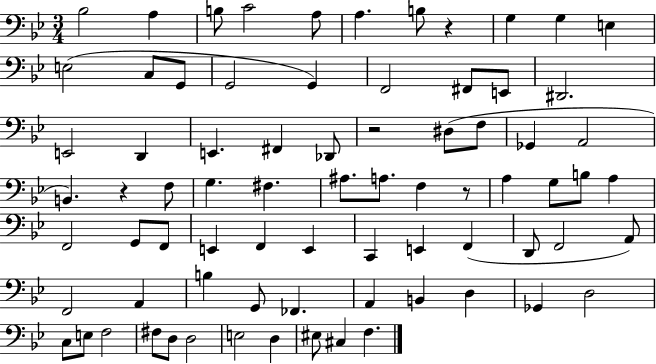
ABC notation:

X:1
T:
M:3/4
L:1/8
K:Bb clef=bass
B,4 A,2 | =B, C4 A, | A,3 =B, z2 | G,2 G,2 =E,2 |
(=E,4 C, G,, | G,,4 G,,2) | F,,4 ^F,, =E,, | ^D,,6 |
=E,,4 D,,2 | =E,,3 ^F,,2 _D,, | z4 (^D, F, | _G,,2 A,,4 |
=B,,3) z2 F, | G,3 ^F,3 | ^A,3/2 =A,3/2 F,2 z | A,2 G, =B, A,2 |
F,,4 G,, F,, | =E,,2 F,,2 =E,,2 | C,,2 =E,,2 (F,,2 | D,, F,,4 A,,) |
F,,4 A,,2 | =B,2 G,, _F,,3 | A,,2 =B,,2 D,2 | _G,,2 D,4 |
C, =E, F,4 | ^F, D, D,4 | =E,4 D,2 | ^E, ^C,2 F,3 |]